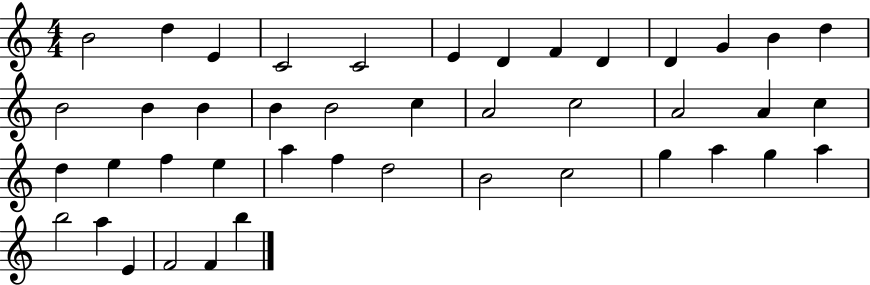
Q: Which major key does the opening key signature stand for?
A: C major